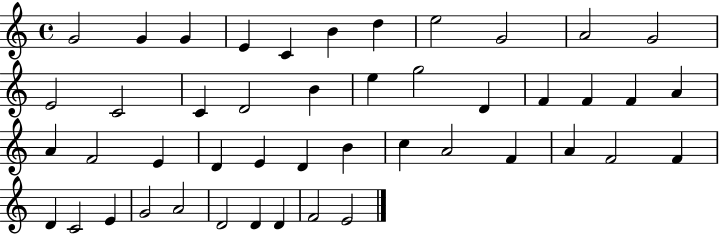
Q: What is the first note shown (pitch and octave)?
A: G4